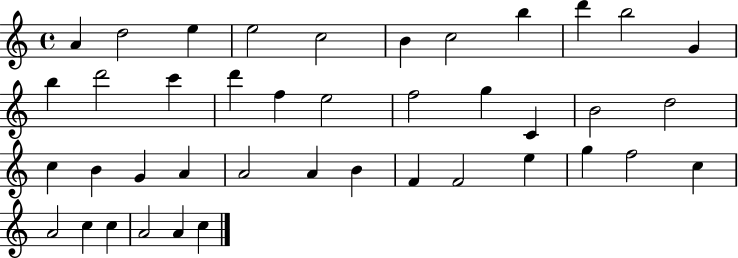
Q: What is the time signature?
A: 4/4